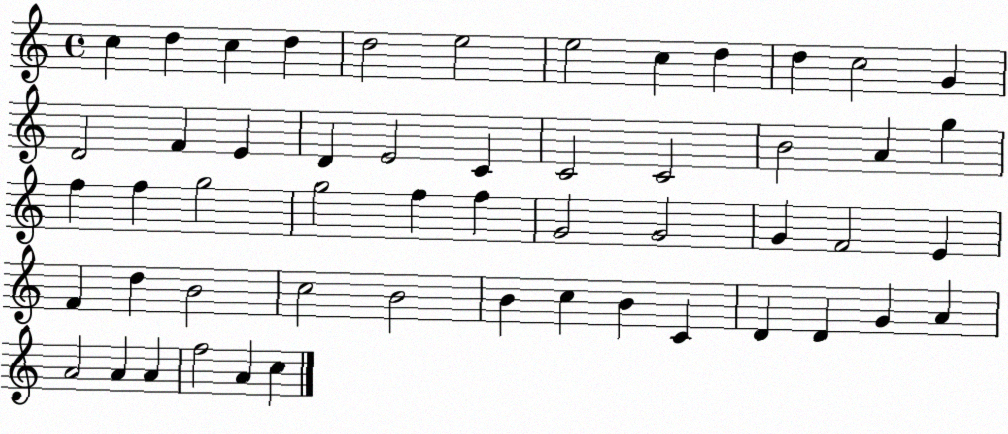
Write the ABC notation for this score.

X:1
T:
M:C
L:1/8
K:C
c2 d2 c2 d2 | d4 e4 | e4 c2 d2 | d2 c4 G2 |
D4 F2 E2 | D2 E4 C2 | C4 C4 | B4 A2 g2 |
f2 f2 g4 | g4 f2 f2 | G4 G4 | G2 F4 E2 |
F2 d2 B4 | c4 B4 | B2 c2 B2 C2 | D2 D2 G2 A2 |
A4 A2 A2 | f4 A2 c2 |]